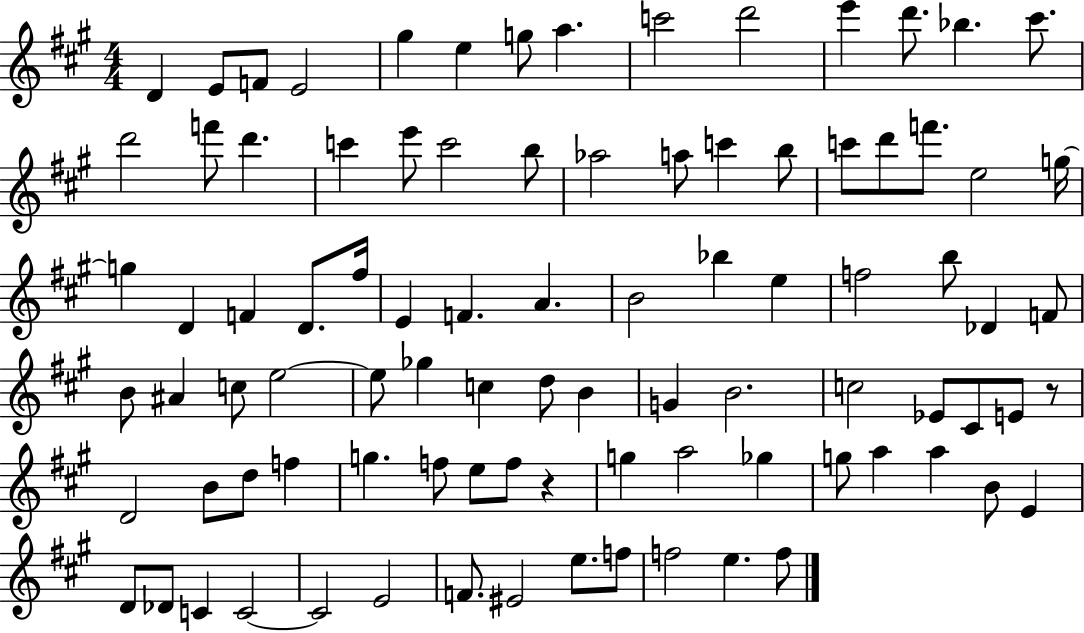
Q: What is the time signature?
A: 4/4